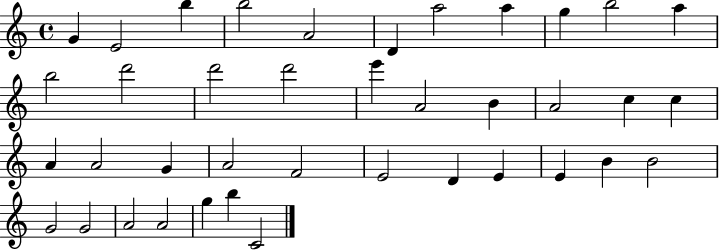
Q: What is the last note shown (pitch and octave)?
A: C4